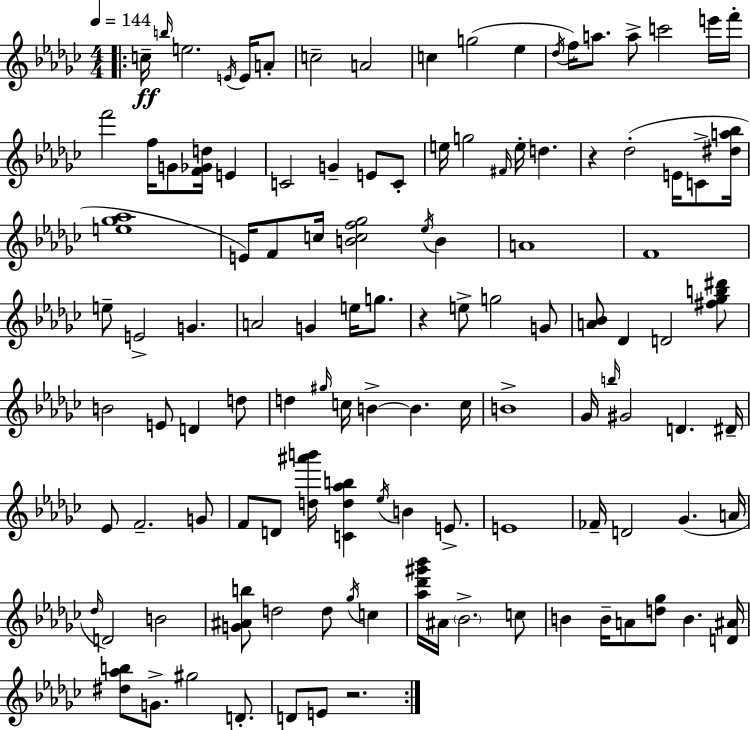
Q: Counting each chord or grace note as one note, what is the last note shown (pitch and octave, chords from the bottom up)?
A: E4